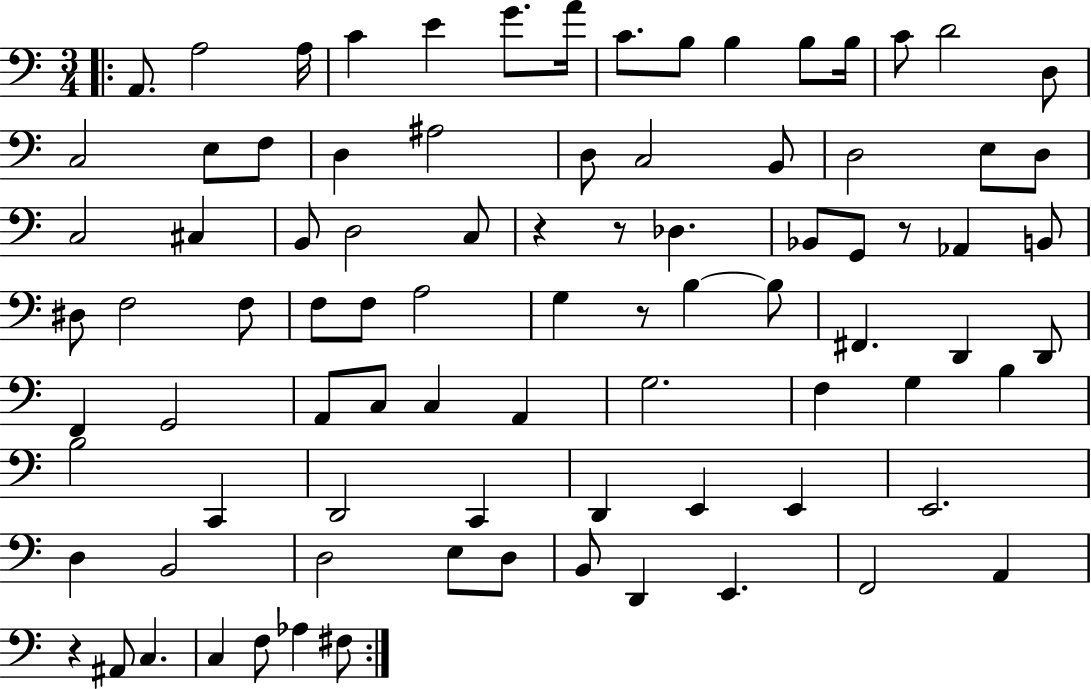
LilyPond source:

{
  \clef bass
  \numericTimeSignature
  \time 3/4
  \key c \major
  \repeat volta 2 { \bar ".|:" a,8. a2 a16 | c'4 e'4 g'8. a'16 | c'8. b8 b4 b8 b16 | c'8 d'2 d8 | \break c2 e8 f8 | d4 ais2 | d8 c2 b,8 | d2 e8 d8 | \break c2 cis4 | b,8 d2 c8 | r4 r8 des4. | bes,8 g,8 r8 aes,4 b,8 | \break dis8 f2 f8 | f8 f8 a2 | g4 r8 b4~ b8 | fis,4. d,4 d,8 | \break f,4 g,2 | a,8 c8 c4 a,4 | g2. | f4 g4 b4 | \break b2 c,4 | d,2 c,4 | d,4 e,4 e,4 | e,2. | \break d4 b,2 | d2 e8 d8 | b,8 d,4 e,4. | f,2 a,4 | \break r4 ais,8 c4. | c4 f8 aes4 fis8 | }
}